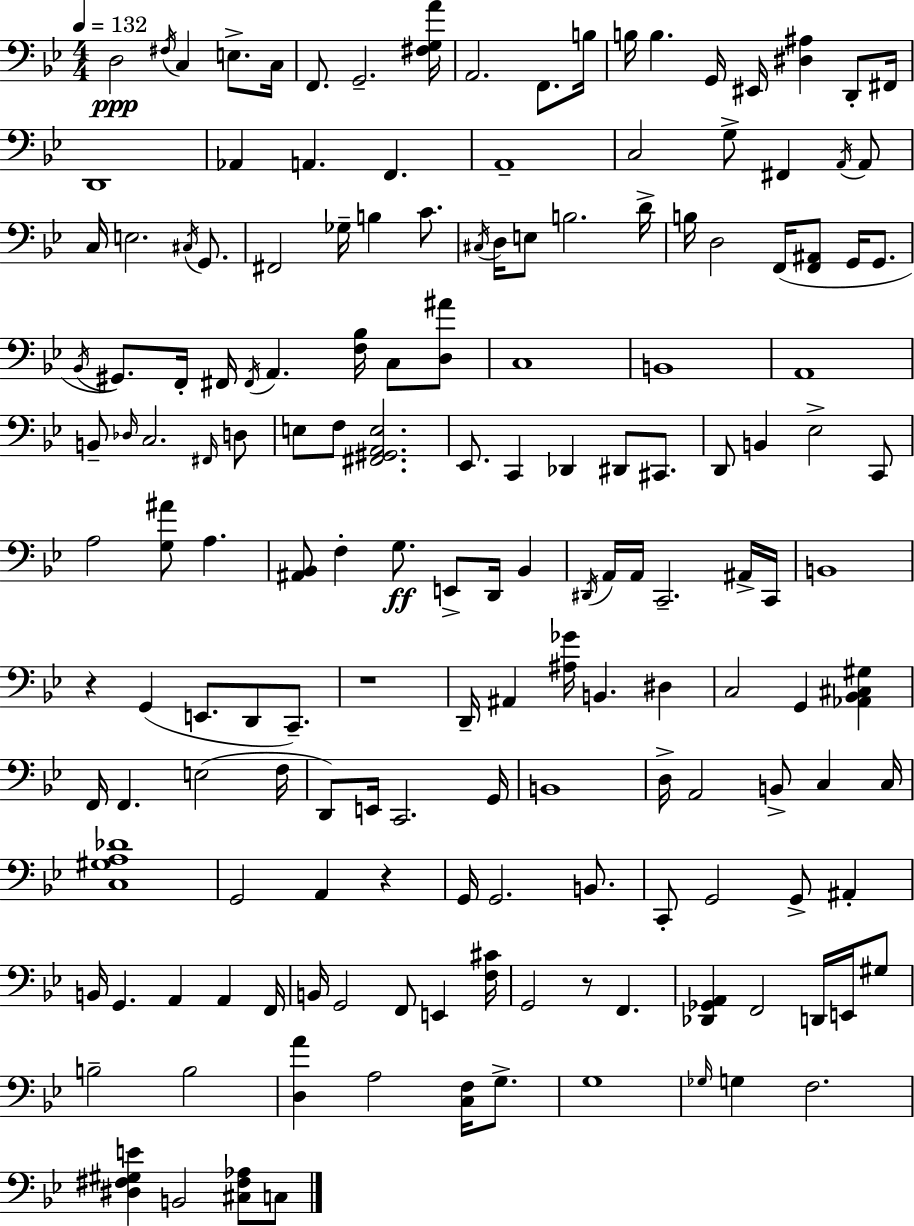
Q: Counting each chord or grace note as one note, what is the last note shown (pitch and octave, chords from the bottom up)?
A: C3